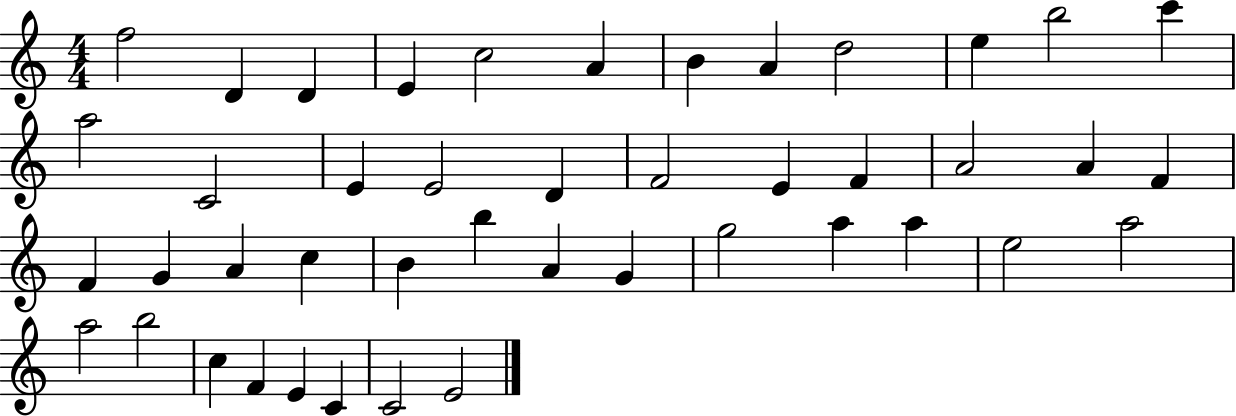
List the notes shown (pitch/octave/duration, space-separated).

F5/h D4/q D4/q E4/q C5/h A4/q B4/q A4/q D5/h E5/q B5/h C6/q A5/h C4/h E4/q E4/h D4/q F4/h E4/q F4/q A4/h A4/q F4/q F4/q G4/q A4/q C5/q B4/q B5/q A4/q G4/q G5/h A5/q A5/q E5/h A5/h A5/h B5/h C5/q F4/q E4/q C4/q C4/h E4/h